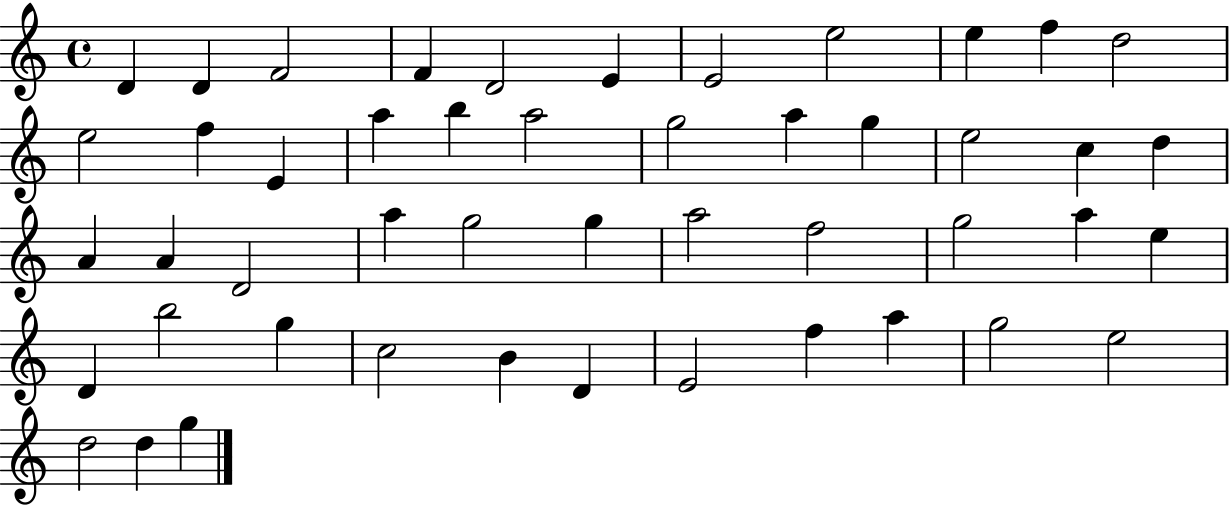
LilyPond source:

{
  \clef treble
  \time 4/4
  \defaultTimeSignature
  \key c \major
  d'4 d'4 f'2 | f'4 d'2 e'4 | e'2 e''2 | e''4 f''4 d''2 | \break e''2 f''4 e'4 | a''4 b''4 a''2 | g''2 a''4 g''4 | e''2 c''4 d''4 | \break a'4 a'4 d'2 | a''4 g''2 g''4 | a''2 f''2 | g''2 a''4 e''4 | \break d'4 b''2 g''4 | c''2 b'4 d'4 | e'2 f''4 a''4 | g''2 e''2 | \break d''2 d''4 g''4 | \bar "|."
}